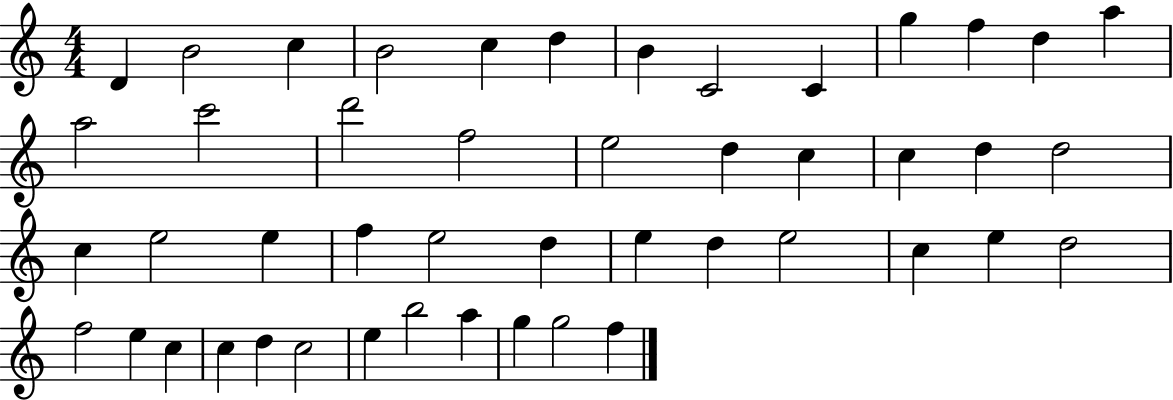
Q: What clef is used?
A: treble